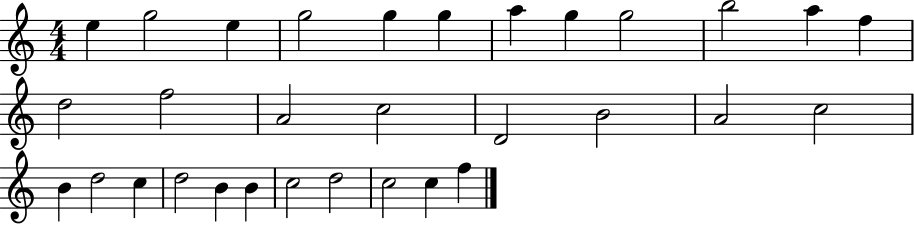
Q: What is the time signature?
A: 4/4